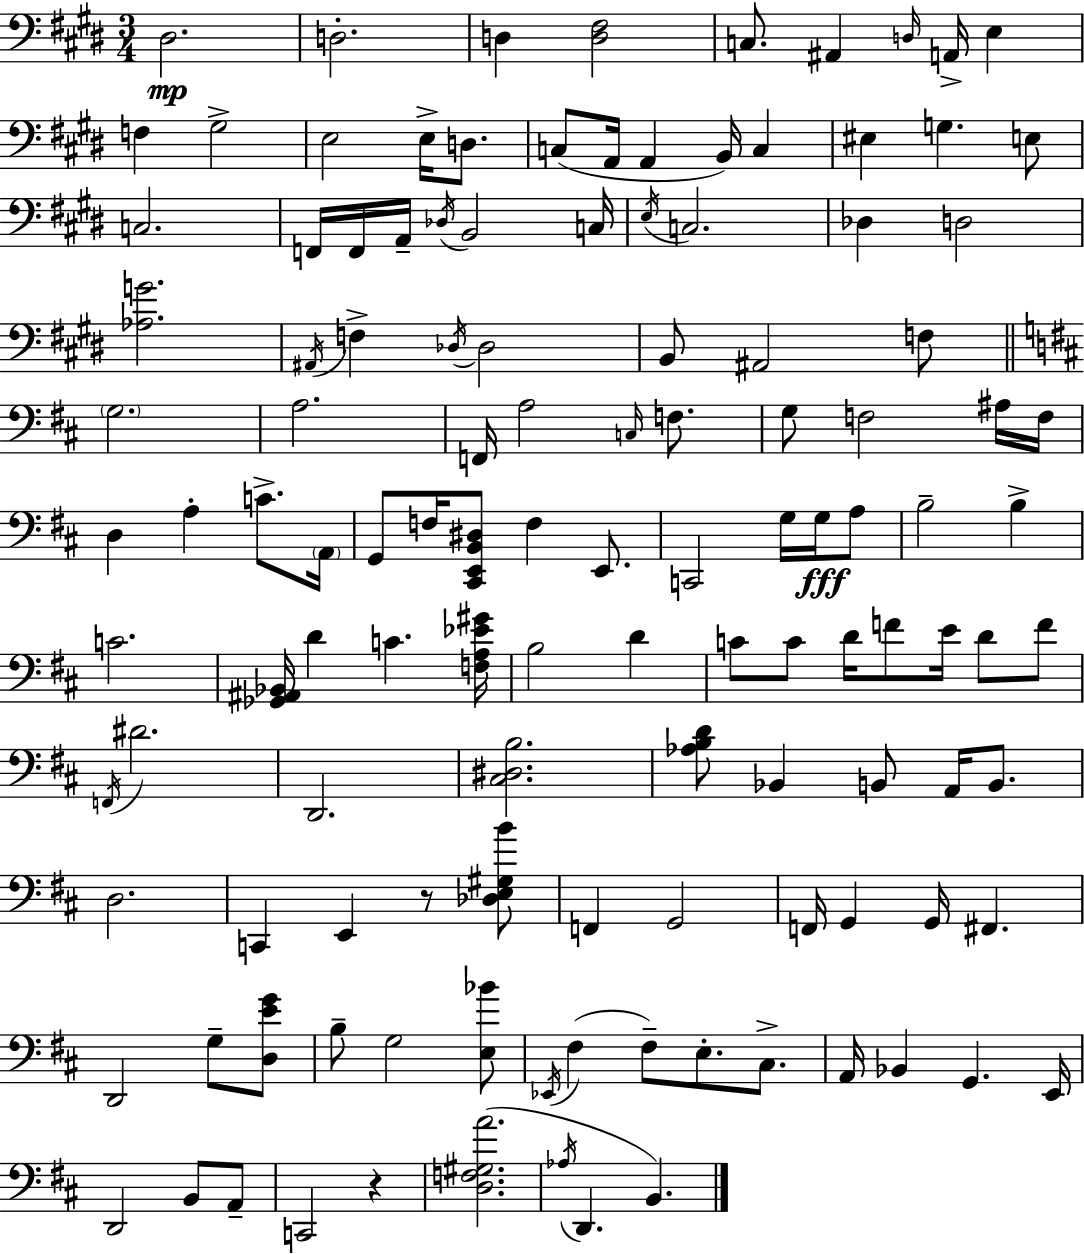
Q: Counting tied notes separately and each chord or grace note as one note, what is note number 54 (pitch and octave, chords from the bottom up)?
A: C4